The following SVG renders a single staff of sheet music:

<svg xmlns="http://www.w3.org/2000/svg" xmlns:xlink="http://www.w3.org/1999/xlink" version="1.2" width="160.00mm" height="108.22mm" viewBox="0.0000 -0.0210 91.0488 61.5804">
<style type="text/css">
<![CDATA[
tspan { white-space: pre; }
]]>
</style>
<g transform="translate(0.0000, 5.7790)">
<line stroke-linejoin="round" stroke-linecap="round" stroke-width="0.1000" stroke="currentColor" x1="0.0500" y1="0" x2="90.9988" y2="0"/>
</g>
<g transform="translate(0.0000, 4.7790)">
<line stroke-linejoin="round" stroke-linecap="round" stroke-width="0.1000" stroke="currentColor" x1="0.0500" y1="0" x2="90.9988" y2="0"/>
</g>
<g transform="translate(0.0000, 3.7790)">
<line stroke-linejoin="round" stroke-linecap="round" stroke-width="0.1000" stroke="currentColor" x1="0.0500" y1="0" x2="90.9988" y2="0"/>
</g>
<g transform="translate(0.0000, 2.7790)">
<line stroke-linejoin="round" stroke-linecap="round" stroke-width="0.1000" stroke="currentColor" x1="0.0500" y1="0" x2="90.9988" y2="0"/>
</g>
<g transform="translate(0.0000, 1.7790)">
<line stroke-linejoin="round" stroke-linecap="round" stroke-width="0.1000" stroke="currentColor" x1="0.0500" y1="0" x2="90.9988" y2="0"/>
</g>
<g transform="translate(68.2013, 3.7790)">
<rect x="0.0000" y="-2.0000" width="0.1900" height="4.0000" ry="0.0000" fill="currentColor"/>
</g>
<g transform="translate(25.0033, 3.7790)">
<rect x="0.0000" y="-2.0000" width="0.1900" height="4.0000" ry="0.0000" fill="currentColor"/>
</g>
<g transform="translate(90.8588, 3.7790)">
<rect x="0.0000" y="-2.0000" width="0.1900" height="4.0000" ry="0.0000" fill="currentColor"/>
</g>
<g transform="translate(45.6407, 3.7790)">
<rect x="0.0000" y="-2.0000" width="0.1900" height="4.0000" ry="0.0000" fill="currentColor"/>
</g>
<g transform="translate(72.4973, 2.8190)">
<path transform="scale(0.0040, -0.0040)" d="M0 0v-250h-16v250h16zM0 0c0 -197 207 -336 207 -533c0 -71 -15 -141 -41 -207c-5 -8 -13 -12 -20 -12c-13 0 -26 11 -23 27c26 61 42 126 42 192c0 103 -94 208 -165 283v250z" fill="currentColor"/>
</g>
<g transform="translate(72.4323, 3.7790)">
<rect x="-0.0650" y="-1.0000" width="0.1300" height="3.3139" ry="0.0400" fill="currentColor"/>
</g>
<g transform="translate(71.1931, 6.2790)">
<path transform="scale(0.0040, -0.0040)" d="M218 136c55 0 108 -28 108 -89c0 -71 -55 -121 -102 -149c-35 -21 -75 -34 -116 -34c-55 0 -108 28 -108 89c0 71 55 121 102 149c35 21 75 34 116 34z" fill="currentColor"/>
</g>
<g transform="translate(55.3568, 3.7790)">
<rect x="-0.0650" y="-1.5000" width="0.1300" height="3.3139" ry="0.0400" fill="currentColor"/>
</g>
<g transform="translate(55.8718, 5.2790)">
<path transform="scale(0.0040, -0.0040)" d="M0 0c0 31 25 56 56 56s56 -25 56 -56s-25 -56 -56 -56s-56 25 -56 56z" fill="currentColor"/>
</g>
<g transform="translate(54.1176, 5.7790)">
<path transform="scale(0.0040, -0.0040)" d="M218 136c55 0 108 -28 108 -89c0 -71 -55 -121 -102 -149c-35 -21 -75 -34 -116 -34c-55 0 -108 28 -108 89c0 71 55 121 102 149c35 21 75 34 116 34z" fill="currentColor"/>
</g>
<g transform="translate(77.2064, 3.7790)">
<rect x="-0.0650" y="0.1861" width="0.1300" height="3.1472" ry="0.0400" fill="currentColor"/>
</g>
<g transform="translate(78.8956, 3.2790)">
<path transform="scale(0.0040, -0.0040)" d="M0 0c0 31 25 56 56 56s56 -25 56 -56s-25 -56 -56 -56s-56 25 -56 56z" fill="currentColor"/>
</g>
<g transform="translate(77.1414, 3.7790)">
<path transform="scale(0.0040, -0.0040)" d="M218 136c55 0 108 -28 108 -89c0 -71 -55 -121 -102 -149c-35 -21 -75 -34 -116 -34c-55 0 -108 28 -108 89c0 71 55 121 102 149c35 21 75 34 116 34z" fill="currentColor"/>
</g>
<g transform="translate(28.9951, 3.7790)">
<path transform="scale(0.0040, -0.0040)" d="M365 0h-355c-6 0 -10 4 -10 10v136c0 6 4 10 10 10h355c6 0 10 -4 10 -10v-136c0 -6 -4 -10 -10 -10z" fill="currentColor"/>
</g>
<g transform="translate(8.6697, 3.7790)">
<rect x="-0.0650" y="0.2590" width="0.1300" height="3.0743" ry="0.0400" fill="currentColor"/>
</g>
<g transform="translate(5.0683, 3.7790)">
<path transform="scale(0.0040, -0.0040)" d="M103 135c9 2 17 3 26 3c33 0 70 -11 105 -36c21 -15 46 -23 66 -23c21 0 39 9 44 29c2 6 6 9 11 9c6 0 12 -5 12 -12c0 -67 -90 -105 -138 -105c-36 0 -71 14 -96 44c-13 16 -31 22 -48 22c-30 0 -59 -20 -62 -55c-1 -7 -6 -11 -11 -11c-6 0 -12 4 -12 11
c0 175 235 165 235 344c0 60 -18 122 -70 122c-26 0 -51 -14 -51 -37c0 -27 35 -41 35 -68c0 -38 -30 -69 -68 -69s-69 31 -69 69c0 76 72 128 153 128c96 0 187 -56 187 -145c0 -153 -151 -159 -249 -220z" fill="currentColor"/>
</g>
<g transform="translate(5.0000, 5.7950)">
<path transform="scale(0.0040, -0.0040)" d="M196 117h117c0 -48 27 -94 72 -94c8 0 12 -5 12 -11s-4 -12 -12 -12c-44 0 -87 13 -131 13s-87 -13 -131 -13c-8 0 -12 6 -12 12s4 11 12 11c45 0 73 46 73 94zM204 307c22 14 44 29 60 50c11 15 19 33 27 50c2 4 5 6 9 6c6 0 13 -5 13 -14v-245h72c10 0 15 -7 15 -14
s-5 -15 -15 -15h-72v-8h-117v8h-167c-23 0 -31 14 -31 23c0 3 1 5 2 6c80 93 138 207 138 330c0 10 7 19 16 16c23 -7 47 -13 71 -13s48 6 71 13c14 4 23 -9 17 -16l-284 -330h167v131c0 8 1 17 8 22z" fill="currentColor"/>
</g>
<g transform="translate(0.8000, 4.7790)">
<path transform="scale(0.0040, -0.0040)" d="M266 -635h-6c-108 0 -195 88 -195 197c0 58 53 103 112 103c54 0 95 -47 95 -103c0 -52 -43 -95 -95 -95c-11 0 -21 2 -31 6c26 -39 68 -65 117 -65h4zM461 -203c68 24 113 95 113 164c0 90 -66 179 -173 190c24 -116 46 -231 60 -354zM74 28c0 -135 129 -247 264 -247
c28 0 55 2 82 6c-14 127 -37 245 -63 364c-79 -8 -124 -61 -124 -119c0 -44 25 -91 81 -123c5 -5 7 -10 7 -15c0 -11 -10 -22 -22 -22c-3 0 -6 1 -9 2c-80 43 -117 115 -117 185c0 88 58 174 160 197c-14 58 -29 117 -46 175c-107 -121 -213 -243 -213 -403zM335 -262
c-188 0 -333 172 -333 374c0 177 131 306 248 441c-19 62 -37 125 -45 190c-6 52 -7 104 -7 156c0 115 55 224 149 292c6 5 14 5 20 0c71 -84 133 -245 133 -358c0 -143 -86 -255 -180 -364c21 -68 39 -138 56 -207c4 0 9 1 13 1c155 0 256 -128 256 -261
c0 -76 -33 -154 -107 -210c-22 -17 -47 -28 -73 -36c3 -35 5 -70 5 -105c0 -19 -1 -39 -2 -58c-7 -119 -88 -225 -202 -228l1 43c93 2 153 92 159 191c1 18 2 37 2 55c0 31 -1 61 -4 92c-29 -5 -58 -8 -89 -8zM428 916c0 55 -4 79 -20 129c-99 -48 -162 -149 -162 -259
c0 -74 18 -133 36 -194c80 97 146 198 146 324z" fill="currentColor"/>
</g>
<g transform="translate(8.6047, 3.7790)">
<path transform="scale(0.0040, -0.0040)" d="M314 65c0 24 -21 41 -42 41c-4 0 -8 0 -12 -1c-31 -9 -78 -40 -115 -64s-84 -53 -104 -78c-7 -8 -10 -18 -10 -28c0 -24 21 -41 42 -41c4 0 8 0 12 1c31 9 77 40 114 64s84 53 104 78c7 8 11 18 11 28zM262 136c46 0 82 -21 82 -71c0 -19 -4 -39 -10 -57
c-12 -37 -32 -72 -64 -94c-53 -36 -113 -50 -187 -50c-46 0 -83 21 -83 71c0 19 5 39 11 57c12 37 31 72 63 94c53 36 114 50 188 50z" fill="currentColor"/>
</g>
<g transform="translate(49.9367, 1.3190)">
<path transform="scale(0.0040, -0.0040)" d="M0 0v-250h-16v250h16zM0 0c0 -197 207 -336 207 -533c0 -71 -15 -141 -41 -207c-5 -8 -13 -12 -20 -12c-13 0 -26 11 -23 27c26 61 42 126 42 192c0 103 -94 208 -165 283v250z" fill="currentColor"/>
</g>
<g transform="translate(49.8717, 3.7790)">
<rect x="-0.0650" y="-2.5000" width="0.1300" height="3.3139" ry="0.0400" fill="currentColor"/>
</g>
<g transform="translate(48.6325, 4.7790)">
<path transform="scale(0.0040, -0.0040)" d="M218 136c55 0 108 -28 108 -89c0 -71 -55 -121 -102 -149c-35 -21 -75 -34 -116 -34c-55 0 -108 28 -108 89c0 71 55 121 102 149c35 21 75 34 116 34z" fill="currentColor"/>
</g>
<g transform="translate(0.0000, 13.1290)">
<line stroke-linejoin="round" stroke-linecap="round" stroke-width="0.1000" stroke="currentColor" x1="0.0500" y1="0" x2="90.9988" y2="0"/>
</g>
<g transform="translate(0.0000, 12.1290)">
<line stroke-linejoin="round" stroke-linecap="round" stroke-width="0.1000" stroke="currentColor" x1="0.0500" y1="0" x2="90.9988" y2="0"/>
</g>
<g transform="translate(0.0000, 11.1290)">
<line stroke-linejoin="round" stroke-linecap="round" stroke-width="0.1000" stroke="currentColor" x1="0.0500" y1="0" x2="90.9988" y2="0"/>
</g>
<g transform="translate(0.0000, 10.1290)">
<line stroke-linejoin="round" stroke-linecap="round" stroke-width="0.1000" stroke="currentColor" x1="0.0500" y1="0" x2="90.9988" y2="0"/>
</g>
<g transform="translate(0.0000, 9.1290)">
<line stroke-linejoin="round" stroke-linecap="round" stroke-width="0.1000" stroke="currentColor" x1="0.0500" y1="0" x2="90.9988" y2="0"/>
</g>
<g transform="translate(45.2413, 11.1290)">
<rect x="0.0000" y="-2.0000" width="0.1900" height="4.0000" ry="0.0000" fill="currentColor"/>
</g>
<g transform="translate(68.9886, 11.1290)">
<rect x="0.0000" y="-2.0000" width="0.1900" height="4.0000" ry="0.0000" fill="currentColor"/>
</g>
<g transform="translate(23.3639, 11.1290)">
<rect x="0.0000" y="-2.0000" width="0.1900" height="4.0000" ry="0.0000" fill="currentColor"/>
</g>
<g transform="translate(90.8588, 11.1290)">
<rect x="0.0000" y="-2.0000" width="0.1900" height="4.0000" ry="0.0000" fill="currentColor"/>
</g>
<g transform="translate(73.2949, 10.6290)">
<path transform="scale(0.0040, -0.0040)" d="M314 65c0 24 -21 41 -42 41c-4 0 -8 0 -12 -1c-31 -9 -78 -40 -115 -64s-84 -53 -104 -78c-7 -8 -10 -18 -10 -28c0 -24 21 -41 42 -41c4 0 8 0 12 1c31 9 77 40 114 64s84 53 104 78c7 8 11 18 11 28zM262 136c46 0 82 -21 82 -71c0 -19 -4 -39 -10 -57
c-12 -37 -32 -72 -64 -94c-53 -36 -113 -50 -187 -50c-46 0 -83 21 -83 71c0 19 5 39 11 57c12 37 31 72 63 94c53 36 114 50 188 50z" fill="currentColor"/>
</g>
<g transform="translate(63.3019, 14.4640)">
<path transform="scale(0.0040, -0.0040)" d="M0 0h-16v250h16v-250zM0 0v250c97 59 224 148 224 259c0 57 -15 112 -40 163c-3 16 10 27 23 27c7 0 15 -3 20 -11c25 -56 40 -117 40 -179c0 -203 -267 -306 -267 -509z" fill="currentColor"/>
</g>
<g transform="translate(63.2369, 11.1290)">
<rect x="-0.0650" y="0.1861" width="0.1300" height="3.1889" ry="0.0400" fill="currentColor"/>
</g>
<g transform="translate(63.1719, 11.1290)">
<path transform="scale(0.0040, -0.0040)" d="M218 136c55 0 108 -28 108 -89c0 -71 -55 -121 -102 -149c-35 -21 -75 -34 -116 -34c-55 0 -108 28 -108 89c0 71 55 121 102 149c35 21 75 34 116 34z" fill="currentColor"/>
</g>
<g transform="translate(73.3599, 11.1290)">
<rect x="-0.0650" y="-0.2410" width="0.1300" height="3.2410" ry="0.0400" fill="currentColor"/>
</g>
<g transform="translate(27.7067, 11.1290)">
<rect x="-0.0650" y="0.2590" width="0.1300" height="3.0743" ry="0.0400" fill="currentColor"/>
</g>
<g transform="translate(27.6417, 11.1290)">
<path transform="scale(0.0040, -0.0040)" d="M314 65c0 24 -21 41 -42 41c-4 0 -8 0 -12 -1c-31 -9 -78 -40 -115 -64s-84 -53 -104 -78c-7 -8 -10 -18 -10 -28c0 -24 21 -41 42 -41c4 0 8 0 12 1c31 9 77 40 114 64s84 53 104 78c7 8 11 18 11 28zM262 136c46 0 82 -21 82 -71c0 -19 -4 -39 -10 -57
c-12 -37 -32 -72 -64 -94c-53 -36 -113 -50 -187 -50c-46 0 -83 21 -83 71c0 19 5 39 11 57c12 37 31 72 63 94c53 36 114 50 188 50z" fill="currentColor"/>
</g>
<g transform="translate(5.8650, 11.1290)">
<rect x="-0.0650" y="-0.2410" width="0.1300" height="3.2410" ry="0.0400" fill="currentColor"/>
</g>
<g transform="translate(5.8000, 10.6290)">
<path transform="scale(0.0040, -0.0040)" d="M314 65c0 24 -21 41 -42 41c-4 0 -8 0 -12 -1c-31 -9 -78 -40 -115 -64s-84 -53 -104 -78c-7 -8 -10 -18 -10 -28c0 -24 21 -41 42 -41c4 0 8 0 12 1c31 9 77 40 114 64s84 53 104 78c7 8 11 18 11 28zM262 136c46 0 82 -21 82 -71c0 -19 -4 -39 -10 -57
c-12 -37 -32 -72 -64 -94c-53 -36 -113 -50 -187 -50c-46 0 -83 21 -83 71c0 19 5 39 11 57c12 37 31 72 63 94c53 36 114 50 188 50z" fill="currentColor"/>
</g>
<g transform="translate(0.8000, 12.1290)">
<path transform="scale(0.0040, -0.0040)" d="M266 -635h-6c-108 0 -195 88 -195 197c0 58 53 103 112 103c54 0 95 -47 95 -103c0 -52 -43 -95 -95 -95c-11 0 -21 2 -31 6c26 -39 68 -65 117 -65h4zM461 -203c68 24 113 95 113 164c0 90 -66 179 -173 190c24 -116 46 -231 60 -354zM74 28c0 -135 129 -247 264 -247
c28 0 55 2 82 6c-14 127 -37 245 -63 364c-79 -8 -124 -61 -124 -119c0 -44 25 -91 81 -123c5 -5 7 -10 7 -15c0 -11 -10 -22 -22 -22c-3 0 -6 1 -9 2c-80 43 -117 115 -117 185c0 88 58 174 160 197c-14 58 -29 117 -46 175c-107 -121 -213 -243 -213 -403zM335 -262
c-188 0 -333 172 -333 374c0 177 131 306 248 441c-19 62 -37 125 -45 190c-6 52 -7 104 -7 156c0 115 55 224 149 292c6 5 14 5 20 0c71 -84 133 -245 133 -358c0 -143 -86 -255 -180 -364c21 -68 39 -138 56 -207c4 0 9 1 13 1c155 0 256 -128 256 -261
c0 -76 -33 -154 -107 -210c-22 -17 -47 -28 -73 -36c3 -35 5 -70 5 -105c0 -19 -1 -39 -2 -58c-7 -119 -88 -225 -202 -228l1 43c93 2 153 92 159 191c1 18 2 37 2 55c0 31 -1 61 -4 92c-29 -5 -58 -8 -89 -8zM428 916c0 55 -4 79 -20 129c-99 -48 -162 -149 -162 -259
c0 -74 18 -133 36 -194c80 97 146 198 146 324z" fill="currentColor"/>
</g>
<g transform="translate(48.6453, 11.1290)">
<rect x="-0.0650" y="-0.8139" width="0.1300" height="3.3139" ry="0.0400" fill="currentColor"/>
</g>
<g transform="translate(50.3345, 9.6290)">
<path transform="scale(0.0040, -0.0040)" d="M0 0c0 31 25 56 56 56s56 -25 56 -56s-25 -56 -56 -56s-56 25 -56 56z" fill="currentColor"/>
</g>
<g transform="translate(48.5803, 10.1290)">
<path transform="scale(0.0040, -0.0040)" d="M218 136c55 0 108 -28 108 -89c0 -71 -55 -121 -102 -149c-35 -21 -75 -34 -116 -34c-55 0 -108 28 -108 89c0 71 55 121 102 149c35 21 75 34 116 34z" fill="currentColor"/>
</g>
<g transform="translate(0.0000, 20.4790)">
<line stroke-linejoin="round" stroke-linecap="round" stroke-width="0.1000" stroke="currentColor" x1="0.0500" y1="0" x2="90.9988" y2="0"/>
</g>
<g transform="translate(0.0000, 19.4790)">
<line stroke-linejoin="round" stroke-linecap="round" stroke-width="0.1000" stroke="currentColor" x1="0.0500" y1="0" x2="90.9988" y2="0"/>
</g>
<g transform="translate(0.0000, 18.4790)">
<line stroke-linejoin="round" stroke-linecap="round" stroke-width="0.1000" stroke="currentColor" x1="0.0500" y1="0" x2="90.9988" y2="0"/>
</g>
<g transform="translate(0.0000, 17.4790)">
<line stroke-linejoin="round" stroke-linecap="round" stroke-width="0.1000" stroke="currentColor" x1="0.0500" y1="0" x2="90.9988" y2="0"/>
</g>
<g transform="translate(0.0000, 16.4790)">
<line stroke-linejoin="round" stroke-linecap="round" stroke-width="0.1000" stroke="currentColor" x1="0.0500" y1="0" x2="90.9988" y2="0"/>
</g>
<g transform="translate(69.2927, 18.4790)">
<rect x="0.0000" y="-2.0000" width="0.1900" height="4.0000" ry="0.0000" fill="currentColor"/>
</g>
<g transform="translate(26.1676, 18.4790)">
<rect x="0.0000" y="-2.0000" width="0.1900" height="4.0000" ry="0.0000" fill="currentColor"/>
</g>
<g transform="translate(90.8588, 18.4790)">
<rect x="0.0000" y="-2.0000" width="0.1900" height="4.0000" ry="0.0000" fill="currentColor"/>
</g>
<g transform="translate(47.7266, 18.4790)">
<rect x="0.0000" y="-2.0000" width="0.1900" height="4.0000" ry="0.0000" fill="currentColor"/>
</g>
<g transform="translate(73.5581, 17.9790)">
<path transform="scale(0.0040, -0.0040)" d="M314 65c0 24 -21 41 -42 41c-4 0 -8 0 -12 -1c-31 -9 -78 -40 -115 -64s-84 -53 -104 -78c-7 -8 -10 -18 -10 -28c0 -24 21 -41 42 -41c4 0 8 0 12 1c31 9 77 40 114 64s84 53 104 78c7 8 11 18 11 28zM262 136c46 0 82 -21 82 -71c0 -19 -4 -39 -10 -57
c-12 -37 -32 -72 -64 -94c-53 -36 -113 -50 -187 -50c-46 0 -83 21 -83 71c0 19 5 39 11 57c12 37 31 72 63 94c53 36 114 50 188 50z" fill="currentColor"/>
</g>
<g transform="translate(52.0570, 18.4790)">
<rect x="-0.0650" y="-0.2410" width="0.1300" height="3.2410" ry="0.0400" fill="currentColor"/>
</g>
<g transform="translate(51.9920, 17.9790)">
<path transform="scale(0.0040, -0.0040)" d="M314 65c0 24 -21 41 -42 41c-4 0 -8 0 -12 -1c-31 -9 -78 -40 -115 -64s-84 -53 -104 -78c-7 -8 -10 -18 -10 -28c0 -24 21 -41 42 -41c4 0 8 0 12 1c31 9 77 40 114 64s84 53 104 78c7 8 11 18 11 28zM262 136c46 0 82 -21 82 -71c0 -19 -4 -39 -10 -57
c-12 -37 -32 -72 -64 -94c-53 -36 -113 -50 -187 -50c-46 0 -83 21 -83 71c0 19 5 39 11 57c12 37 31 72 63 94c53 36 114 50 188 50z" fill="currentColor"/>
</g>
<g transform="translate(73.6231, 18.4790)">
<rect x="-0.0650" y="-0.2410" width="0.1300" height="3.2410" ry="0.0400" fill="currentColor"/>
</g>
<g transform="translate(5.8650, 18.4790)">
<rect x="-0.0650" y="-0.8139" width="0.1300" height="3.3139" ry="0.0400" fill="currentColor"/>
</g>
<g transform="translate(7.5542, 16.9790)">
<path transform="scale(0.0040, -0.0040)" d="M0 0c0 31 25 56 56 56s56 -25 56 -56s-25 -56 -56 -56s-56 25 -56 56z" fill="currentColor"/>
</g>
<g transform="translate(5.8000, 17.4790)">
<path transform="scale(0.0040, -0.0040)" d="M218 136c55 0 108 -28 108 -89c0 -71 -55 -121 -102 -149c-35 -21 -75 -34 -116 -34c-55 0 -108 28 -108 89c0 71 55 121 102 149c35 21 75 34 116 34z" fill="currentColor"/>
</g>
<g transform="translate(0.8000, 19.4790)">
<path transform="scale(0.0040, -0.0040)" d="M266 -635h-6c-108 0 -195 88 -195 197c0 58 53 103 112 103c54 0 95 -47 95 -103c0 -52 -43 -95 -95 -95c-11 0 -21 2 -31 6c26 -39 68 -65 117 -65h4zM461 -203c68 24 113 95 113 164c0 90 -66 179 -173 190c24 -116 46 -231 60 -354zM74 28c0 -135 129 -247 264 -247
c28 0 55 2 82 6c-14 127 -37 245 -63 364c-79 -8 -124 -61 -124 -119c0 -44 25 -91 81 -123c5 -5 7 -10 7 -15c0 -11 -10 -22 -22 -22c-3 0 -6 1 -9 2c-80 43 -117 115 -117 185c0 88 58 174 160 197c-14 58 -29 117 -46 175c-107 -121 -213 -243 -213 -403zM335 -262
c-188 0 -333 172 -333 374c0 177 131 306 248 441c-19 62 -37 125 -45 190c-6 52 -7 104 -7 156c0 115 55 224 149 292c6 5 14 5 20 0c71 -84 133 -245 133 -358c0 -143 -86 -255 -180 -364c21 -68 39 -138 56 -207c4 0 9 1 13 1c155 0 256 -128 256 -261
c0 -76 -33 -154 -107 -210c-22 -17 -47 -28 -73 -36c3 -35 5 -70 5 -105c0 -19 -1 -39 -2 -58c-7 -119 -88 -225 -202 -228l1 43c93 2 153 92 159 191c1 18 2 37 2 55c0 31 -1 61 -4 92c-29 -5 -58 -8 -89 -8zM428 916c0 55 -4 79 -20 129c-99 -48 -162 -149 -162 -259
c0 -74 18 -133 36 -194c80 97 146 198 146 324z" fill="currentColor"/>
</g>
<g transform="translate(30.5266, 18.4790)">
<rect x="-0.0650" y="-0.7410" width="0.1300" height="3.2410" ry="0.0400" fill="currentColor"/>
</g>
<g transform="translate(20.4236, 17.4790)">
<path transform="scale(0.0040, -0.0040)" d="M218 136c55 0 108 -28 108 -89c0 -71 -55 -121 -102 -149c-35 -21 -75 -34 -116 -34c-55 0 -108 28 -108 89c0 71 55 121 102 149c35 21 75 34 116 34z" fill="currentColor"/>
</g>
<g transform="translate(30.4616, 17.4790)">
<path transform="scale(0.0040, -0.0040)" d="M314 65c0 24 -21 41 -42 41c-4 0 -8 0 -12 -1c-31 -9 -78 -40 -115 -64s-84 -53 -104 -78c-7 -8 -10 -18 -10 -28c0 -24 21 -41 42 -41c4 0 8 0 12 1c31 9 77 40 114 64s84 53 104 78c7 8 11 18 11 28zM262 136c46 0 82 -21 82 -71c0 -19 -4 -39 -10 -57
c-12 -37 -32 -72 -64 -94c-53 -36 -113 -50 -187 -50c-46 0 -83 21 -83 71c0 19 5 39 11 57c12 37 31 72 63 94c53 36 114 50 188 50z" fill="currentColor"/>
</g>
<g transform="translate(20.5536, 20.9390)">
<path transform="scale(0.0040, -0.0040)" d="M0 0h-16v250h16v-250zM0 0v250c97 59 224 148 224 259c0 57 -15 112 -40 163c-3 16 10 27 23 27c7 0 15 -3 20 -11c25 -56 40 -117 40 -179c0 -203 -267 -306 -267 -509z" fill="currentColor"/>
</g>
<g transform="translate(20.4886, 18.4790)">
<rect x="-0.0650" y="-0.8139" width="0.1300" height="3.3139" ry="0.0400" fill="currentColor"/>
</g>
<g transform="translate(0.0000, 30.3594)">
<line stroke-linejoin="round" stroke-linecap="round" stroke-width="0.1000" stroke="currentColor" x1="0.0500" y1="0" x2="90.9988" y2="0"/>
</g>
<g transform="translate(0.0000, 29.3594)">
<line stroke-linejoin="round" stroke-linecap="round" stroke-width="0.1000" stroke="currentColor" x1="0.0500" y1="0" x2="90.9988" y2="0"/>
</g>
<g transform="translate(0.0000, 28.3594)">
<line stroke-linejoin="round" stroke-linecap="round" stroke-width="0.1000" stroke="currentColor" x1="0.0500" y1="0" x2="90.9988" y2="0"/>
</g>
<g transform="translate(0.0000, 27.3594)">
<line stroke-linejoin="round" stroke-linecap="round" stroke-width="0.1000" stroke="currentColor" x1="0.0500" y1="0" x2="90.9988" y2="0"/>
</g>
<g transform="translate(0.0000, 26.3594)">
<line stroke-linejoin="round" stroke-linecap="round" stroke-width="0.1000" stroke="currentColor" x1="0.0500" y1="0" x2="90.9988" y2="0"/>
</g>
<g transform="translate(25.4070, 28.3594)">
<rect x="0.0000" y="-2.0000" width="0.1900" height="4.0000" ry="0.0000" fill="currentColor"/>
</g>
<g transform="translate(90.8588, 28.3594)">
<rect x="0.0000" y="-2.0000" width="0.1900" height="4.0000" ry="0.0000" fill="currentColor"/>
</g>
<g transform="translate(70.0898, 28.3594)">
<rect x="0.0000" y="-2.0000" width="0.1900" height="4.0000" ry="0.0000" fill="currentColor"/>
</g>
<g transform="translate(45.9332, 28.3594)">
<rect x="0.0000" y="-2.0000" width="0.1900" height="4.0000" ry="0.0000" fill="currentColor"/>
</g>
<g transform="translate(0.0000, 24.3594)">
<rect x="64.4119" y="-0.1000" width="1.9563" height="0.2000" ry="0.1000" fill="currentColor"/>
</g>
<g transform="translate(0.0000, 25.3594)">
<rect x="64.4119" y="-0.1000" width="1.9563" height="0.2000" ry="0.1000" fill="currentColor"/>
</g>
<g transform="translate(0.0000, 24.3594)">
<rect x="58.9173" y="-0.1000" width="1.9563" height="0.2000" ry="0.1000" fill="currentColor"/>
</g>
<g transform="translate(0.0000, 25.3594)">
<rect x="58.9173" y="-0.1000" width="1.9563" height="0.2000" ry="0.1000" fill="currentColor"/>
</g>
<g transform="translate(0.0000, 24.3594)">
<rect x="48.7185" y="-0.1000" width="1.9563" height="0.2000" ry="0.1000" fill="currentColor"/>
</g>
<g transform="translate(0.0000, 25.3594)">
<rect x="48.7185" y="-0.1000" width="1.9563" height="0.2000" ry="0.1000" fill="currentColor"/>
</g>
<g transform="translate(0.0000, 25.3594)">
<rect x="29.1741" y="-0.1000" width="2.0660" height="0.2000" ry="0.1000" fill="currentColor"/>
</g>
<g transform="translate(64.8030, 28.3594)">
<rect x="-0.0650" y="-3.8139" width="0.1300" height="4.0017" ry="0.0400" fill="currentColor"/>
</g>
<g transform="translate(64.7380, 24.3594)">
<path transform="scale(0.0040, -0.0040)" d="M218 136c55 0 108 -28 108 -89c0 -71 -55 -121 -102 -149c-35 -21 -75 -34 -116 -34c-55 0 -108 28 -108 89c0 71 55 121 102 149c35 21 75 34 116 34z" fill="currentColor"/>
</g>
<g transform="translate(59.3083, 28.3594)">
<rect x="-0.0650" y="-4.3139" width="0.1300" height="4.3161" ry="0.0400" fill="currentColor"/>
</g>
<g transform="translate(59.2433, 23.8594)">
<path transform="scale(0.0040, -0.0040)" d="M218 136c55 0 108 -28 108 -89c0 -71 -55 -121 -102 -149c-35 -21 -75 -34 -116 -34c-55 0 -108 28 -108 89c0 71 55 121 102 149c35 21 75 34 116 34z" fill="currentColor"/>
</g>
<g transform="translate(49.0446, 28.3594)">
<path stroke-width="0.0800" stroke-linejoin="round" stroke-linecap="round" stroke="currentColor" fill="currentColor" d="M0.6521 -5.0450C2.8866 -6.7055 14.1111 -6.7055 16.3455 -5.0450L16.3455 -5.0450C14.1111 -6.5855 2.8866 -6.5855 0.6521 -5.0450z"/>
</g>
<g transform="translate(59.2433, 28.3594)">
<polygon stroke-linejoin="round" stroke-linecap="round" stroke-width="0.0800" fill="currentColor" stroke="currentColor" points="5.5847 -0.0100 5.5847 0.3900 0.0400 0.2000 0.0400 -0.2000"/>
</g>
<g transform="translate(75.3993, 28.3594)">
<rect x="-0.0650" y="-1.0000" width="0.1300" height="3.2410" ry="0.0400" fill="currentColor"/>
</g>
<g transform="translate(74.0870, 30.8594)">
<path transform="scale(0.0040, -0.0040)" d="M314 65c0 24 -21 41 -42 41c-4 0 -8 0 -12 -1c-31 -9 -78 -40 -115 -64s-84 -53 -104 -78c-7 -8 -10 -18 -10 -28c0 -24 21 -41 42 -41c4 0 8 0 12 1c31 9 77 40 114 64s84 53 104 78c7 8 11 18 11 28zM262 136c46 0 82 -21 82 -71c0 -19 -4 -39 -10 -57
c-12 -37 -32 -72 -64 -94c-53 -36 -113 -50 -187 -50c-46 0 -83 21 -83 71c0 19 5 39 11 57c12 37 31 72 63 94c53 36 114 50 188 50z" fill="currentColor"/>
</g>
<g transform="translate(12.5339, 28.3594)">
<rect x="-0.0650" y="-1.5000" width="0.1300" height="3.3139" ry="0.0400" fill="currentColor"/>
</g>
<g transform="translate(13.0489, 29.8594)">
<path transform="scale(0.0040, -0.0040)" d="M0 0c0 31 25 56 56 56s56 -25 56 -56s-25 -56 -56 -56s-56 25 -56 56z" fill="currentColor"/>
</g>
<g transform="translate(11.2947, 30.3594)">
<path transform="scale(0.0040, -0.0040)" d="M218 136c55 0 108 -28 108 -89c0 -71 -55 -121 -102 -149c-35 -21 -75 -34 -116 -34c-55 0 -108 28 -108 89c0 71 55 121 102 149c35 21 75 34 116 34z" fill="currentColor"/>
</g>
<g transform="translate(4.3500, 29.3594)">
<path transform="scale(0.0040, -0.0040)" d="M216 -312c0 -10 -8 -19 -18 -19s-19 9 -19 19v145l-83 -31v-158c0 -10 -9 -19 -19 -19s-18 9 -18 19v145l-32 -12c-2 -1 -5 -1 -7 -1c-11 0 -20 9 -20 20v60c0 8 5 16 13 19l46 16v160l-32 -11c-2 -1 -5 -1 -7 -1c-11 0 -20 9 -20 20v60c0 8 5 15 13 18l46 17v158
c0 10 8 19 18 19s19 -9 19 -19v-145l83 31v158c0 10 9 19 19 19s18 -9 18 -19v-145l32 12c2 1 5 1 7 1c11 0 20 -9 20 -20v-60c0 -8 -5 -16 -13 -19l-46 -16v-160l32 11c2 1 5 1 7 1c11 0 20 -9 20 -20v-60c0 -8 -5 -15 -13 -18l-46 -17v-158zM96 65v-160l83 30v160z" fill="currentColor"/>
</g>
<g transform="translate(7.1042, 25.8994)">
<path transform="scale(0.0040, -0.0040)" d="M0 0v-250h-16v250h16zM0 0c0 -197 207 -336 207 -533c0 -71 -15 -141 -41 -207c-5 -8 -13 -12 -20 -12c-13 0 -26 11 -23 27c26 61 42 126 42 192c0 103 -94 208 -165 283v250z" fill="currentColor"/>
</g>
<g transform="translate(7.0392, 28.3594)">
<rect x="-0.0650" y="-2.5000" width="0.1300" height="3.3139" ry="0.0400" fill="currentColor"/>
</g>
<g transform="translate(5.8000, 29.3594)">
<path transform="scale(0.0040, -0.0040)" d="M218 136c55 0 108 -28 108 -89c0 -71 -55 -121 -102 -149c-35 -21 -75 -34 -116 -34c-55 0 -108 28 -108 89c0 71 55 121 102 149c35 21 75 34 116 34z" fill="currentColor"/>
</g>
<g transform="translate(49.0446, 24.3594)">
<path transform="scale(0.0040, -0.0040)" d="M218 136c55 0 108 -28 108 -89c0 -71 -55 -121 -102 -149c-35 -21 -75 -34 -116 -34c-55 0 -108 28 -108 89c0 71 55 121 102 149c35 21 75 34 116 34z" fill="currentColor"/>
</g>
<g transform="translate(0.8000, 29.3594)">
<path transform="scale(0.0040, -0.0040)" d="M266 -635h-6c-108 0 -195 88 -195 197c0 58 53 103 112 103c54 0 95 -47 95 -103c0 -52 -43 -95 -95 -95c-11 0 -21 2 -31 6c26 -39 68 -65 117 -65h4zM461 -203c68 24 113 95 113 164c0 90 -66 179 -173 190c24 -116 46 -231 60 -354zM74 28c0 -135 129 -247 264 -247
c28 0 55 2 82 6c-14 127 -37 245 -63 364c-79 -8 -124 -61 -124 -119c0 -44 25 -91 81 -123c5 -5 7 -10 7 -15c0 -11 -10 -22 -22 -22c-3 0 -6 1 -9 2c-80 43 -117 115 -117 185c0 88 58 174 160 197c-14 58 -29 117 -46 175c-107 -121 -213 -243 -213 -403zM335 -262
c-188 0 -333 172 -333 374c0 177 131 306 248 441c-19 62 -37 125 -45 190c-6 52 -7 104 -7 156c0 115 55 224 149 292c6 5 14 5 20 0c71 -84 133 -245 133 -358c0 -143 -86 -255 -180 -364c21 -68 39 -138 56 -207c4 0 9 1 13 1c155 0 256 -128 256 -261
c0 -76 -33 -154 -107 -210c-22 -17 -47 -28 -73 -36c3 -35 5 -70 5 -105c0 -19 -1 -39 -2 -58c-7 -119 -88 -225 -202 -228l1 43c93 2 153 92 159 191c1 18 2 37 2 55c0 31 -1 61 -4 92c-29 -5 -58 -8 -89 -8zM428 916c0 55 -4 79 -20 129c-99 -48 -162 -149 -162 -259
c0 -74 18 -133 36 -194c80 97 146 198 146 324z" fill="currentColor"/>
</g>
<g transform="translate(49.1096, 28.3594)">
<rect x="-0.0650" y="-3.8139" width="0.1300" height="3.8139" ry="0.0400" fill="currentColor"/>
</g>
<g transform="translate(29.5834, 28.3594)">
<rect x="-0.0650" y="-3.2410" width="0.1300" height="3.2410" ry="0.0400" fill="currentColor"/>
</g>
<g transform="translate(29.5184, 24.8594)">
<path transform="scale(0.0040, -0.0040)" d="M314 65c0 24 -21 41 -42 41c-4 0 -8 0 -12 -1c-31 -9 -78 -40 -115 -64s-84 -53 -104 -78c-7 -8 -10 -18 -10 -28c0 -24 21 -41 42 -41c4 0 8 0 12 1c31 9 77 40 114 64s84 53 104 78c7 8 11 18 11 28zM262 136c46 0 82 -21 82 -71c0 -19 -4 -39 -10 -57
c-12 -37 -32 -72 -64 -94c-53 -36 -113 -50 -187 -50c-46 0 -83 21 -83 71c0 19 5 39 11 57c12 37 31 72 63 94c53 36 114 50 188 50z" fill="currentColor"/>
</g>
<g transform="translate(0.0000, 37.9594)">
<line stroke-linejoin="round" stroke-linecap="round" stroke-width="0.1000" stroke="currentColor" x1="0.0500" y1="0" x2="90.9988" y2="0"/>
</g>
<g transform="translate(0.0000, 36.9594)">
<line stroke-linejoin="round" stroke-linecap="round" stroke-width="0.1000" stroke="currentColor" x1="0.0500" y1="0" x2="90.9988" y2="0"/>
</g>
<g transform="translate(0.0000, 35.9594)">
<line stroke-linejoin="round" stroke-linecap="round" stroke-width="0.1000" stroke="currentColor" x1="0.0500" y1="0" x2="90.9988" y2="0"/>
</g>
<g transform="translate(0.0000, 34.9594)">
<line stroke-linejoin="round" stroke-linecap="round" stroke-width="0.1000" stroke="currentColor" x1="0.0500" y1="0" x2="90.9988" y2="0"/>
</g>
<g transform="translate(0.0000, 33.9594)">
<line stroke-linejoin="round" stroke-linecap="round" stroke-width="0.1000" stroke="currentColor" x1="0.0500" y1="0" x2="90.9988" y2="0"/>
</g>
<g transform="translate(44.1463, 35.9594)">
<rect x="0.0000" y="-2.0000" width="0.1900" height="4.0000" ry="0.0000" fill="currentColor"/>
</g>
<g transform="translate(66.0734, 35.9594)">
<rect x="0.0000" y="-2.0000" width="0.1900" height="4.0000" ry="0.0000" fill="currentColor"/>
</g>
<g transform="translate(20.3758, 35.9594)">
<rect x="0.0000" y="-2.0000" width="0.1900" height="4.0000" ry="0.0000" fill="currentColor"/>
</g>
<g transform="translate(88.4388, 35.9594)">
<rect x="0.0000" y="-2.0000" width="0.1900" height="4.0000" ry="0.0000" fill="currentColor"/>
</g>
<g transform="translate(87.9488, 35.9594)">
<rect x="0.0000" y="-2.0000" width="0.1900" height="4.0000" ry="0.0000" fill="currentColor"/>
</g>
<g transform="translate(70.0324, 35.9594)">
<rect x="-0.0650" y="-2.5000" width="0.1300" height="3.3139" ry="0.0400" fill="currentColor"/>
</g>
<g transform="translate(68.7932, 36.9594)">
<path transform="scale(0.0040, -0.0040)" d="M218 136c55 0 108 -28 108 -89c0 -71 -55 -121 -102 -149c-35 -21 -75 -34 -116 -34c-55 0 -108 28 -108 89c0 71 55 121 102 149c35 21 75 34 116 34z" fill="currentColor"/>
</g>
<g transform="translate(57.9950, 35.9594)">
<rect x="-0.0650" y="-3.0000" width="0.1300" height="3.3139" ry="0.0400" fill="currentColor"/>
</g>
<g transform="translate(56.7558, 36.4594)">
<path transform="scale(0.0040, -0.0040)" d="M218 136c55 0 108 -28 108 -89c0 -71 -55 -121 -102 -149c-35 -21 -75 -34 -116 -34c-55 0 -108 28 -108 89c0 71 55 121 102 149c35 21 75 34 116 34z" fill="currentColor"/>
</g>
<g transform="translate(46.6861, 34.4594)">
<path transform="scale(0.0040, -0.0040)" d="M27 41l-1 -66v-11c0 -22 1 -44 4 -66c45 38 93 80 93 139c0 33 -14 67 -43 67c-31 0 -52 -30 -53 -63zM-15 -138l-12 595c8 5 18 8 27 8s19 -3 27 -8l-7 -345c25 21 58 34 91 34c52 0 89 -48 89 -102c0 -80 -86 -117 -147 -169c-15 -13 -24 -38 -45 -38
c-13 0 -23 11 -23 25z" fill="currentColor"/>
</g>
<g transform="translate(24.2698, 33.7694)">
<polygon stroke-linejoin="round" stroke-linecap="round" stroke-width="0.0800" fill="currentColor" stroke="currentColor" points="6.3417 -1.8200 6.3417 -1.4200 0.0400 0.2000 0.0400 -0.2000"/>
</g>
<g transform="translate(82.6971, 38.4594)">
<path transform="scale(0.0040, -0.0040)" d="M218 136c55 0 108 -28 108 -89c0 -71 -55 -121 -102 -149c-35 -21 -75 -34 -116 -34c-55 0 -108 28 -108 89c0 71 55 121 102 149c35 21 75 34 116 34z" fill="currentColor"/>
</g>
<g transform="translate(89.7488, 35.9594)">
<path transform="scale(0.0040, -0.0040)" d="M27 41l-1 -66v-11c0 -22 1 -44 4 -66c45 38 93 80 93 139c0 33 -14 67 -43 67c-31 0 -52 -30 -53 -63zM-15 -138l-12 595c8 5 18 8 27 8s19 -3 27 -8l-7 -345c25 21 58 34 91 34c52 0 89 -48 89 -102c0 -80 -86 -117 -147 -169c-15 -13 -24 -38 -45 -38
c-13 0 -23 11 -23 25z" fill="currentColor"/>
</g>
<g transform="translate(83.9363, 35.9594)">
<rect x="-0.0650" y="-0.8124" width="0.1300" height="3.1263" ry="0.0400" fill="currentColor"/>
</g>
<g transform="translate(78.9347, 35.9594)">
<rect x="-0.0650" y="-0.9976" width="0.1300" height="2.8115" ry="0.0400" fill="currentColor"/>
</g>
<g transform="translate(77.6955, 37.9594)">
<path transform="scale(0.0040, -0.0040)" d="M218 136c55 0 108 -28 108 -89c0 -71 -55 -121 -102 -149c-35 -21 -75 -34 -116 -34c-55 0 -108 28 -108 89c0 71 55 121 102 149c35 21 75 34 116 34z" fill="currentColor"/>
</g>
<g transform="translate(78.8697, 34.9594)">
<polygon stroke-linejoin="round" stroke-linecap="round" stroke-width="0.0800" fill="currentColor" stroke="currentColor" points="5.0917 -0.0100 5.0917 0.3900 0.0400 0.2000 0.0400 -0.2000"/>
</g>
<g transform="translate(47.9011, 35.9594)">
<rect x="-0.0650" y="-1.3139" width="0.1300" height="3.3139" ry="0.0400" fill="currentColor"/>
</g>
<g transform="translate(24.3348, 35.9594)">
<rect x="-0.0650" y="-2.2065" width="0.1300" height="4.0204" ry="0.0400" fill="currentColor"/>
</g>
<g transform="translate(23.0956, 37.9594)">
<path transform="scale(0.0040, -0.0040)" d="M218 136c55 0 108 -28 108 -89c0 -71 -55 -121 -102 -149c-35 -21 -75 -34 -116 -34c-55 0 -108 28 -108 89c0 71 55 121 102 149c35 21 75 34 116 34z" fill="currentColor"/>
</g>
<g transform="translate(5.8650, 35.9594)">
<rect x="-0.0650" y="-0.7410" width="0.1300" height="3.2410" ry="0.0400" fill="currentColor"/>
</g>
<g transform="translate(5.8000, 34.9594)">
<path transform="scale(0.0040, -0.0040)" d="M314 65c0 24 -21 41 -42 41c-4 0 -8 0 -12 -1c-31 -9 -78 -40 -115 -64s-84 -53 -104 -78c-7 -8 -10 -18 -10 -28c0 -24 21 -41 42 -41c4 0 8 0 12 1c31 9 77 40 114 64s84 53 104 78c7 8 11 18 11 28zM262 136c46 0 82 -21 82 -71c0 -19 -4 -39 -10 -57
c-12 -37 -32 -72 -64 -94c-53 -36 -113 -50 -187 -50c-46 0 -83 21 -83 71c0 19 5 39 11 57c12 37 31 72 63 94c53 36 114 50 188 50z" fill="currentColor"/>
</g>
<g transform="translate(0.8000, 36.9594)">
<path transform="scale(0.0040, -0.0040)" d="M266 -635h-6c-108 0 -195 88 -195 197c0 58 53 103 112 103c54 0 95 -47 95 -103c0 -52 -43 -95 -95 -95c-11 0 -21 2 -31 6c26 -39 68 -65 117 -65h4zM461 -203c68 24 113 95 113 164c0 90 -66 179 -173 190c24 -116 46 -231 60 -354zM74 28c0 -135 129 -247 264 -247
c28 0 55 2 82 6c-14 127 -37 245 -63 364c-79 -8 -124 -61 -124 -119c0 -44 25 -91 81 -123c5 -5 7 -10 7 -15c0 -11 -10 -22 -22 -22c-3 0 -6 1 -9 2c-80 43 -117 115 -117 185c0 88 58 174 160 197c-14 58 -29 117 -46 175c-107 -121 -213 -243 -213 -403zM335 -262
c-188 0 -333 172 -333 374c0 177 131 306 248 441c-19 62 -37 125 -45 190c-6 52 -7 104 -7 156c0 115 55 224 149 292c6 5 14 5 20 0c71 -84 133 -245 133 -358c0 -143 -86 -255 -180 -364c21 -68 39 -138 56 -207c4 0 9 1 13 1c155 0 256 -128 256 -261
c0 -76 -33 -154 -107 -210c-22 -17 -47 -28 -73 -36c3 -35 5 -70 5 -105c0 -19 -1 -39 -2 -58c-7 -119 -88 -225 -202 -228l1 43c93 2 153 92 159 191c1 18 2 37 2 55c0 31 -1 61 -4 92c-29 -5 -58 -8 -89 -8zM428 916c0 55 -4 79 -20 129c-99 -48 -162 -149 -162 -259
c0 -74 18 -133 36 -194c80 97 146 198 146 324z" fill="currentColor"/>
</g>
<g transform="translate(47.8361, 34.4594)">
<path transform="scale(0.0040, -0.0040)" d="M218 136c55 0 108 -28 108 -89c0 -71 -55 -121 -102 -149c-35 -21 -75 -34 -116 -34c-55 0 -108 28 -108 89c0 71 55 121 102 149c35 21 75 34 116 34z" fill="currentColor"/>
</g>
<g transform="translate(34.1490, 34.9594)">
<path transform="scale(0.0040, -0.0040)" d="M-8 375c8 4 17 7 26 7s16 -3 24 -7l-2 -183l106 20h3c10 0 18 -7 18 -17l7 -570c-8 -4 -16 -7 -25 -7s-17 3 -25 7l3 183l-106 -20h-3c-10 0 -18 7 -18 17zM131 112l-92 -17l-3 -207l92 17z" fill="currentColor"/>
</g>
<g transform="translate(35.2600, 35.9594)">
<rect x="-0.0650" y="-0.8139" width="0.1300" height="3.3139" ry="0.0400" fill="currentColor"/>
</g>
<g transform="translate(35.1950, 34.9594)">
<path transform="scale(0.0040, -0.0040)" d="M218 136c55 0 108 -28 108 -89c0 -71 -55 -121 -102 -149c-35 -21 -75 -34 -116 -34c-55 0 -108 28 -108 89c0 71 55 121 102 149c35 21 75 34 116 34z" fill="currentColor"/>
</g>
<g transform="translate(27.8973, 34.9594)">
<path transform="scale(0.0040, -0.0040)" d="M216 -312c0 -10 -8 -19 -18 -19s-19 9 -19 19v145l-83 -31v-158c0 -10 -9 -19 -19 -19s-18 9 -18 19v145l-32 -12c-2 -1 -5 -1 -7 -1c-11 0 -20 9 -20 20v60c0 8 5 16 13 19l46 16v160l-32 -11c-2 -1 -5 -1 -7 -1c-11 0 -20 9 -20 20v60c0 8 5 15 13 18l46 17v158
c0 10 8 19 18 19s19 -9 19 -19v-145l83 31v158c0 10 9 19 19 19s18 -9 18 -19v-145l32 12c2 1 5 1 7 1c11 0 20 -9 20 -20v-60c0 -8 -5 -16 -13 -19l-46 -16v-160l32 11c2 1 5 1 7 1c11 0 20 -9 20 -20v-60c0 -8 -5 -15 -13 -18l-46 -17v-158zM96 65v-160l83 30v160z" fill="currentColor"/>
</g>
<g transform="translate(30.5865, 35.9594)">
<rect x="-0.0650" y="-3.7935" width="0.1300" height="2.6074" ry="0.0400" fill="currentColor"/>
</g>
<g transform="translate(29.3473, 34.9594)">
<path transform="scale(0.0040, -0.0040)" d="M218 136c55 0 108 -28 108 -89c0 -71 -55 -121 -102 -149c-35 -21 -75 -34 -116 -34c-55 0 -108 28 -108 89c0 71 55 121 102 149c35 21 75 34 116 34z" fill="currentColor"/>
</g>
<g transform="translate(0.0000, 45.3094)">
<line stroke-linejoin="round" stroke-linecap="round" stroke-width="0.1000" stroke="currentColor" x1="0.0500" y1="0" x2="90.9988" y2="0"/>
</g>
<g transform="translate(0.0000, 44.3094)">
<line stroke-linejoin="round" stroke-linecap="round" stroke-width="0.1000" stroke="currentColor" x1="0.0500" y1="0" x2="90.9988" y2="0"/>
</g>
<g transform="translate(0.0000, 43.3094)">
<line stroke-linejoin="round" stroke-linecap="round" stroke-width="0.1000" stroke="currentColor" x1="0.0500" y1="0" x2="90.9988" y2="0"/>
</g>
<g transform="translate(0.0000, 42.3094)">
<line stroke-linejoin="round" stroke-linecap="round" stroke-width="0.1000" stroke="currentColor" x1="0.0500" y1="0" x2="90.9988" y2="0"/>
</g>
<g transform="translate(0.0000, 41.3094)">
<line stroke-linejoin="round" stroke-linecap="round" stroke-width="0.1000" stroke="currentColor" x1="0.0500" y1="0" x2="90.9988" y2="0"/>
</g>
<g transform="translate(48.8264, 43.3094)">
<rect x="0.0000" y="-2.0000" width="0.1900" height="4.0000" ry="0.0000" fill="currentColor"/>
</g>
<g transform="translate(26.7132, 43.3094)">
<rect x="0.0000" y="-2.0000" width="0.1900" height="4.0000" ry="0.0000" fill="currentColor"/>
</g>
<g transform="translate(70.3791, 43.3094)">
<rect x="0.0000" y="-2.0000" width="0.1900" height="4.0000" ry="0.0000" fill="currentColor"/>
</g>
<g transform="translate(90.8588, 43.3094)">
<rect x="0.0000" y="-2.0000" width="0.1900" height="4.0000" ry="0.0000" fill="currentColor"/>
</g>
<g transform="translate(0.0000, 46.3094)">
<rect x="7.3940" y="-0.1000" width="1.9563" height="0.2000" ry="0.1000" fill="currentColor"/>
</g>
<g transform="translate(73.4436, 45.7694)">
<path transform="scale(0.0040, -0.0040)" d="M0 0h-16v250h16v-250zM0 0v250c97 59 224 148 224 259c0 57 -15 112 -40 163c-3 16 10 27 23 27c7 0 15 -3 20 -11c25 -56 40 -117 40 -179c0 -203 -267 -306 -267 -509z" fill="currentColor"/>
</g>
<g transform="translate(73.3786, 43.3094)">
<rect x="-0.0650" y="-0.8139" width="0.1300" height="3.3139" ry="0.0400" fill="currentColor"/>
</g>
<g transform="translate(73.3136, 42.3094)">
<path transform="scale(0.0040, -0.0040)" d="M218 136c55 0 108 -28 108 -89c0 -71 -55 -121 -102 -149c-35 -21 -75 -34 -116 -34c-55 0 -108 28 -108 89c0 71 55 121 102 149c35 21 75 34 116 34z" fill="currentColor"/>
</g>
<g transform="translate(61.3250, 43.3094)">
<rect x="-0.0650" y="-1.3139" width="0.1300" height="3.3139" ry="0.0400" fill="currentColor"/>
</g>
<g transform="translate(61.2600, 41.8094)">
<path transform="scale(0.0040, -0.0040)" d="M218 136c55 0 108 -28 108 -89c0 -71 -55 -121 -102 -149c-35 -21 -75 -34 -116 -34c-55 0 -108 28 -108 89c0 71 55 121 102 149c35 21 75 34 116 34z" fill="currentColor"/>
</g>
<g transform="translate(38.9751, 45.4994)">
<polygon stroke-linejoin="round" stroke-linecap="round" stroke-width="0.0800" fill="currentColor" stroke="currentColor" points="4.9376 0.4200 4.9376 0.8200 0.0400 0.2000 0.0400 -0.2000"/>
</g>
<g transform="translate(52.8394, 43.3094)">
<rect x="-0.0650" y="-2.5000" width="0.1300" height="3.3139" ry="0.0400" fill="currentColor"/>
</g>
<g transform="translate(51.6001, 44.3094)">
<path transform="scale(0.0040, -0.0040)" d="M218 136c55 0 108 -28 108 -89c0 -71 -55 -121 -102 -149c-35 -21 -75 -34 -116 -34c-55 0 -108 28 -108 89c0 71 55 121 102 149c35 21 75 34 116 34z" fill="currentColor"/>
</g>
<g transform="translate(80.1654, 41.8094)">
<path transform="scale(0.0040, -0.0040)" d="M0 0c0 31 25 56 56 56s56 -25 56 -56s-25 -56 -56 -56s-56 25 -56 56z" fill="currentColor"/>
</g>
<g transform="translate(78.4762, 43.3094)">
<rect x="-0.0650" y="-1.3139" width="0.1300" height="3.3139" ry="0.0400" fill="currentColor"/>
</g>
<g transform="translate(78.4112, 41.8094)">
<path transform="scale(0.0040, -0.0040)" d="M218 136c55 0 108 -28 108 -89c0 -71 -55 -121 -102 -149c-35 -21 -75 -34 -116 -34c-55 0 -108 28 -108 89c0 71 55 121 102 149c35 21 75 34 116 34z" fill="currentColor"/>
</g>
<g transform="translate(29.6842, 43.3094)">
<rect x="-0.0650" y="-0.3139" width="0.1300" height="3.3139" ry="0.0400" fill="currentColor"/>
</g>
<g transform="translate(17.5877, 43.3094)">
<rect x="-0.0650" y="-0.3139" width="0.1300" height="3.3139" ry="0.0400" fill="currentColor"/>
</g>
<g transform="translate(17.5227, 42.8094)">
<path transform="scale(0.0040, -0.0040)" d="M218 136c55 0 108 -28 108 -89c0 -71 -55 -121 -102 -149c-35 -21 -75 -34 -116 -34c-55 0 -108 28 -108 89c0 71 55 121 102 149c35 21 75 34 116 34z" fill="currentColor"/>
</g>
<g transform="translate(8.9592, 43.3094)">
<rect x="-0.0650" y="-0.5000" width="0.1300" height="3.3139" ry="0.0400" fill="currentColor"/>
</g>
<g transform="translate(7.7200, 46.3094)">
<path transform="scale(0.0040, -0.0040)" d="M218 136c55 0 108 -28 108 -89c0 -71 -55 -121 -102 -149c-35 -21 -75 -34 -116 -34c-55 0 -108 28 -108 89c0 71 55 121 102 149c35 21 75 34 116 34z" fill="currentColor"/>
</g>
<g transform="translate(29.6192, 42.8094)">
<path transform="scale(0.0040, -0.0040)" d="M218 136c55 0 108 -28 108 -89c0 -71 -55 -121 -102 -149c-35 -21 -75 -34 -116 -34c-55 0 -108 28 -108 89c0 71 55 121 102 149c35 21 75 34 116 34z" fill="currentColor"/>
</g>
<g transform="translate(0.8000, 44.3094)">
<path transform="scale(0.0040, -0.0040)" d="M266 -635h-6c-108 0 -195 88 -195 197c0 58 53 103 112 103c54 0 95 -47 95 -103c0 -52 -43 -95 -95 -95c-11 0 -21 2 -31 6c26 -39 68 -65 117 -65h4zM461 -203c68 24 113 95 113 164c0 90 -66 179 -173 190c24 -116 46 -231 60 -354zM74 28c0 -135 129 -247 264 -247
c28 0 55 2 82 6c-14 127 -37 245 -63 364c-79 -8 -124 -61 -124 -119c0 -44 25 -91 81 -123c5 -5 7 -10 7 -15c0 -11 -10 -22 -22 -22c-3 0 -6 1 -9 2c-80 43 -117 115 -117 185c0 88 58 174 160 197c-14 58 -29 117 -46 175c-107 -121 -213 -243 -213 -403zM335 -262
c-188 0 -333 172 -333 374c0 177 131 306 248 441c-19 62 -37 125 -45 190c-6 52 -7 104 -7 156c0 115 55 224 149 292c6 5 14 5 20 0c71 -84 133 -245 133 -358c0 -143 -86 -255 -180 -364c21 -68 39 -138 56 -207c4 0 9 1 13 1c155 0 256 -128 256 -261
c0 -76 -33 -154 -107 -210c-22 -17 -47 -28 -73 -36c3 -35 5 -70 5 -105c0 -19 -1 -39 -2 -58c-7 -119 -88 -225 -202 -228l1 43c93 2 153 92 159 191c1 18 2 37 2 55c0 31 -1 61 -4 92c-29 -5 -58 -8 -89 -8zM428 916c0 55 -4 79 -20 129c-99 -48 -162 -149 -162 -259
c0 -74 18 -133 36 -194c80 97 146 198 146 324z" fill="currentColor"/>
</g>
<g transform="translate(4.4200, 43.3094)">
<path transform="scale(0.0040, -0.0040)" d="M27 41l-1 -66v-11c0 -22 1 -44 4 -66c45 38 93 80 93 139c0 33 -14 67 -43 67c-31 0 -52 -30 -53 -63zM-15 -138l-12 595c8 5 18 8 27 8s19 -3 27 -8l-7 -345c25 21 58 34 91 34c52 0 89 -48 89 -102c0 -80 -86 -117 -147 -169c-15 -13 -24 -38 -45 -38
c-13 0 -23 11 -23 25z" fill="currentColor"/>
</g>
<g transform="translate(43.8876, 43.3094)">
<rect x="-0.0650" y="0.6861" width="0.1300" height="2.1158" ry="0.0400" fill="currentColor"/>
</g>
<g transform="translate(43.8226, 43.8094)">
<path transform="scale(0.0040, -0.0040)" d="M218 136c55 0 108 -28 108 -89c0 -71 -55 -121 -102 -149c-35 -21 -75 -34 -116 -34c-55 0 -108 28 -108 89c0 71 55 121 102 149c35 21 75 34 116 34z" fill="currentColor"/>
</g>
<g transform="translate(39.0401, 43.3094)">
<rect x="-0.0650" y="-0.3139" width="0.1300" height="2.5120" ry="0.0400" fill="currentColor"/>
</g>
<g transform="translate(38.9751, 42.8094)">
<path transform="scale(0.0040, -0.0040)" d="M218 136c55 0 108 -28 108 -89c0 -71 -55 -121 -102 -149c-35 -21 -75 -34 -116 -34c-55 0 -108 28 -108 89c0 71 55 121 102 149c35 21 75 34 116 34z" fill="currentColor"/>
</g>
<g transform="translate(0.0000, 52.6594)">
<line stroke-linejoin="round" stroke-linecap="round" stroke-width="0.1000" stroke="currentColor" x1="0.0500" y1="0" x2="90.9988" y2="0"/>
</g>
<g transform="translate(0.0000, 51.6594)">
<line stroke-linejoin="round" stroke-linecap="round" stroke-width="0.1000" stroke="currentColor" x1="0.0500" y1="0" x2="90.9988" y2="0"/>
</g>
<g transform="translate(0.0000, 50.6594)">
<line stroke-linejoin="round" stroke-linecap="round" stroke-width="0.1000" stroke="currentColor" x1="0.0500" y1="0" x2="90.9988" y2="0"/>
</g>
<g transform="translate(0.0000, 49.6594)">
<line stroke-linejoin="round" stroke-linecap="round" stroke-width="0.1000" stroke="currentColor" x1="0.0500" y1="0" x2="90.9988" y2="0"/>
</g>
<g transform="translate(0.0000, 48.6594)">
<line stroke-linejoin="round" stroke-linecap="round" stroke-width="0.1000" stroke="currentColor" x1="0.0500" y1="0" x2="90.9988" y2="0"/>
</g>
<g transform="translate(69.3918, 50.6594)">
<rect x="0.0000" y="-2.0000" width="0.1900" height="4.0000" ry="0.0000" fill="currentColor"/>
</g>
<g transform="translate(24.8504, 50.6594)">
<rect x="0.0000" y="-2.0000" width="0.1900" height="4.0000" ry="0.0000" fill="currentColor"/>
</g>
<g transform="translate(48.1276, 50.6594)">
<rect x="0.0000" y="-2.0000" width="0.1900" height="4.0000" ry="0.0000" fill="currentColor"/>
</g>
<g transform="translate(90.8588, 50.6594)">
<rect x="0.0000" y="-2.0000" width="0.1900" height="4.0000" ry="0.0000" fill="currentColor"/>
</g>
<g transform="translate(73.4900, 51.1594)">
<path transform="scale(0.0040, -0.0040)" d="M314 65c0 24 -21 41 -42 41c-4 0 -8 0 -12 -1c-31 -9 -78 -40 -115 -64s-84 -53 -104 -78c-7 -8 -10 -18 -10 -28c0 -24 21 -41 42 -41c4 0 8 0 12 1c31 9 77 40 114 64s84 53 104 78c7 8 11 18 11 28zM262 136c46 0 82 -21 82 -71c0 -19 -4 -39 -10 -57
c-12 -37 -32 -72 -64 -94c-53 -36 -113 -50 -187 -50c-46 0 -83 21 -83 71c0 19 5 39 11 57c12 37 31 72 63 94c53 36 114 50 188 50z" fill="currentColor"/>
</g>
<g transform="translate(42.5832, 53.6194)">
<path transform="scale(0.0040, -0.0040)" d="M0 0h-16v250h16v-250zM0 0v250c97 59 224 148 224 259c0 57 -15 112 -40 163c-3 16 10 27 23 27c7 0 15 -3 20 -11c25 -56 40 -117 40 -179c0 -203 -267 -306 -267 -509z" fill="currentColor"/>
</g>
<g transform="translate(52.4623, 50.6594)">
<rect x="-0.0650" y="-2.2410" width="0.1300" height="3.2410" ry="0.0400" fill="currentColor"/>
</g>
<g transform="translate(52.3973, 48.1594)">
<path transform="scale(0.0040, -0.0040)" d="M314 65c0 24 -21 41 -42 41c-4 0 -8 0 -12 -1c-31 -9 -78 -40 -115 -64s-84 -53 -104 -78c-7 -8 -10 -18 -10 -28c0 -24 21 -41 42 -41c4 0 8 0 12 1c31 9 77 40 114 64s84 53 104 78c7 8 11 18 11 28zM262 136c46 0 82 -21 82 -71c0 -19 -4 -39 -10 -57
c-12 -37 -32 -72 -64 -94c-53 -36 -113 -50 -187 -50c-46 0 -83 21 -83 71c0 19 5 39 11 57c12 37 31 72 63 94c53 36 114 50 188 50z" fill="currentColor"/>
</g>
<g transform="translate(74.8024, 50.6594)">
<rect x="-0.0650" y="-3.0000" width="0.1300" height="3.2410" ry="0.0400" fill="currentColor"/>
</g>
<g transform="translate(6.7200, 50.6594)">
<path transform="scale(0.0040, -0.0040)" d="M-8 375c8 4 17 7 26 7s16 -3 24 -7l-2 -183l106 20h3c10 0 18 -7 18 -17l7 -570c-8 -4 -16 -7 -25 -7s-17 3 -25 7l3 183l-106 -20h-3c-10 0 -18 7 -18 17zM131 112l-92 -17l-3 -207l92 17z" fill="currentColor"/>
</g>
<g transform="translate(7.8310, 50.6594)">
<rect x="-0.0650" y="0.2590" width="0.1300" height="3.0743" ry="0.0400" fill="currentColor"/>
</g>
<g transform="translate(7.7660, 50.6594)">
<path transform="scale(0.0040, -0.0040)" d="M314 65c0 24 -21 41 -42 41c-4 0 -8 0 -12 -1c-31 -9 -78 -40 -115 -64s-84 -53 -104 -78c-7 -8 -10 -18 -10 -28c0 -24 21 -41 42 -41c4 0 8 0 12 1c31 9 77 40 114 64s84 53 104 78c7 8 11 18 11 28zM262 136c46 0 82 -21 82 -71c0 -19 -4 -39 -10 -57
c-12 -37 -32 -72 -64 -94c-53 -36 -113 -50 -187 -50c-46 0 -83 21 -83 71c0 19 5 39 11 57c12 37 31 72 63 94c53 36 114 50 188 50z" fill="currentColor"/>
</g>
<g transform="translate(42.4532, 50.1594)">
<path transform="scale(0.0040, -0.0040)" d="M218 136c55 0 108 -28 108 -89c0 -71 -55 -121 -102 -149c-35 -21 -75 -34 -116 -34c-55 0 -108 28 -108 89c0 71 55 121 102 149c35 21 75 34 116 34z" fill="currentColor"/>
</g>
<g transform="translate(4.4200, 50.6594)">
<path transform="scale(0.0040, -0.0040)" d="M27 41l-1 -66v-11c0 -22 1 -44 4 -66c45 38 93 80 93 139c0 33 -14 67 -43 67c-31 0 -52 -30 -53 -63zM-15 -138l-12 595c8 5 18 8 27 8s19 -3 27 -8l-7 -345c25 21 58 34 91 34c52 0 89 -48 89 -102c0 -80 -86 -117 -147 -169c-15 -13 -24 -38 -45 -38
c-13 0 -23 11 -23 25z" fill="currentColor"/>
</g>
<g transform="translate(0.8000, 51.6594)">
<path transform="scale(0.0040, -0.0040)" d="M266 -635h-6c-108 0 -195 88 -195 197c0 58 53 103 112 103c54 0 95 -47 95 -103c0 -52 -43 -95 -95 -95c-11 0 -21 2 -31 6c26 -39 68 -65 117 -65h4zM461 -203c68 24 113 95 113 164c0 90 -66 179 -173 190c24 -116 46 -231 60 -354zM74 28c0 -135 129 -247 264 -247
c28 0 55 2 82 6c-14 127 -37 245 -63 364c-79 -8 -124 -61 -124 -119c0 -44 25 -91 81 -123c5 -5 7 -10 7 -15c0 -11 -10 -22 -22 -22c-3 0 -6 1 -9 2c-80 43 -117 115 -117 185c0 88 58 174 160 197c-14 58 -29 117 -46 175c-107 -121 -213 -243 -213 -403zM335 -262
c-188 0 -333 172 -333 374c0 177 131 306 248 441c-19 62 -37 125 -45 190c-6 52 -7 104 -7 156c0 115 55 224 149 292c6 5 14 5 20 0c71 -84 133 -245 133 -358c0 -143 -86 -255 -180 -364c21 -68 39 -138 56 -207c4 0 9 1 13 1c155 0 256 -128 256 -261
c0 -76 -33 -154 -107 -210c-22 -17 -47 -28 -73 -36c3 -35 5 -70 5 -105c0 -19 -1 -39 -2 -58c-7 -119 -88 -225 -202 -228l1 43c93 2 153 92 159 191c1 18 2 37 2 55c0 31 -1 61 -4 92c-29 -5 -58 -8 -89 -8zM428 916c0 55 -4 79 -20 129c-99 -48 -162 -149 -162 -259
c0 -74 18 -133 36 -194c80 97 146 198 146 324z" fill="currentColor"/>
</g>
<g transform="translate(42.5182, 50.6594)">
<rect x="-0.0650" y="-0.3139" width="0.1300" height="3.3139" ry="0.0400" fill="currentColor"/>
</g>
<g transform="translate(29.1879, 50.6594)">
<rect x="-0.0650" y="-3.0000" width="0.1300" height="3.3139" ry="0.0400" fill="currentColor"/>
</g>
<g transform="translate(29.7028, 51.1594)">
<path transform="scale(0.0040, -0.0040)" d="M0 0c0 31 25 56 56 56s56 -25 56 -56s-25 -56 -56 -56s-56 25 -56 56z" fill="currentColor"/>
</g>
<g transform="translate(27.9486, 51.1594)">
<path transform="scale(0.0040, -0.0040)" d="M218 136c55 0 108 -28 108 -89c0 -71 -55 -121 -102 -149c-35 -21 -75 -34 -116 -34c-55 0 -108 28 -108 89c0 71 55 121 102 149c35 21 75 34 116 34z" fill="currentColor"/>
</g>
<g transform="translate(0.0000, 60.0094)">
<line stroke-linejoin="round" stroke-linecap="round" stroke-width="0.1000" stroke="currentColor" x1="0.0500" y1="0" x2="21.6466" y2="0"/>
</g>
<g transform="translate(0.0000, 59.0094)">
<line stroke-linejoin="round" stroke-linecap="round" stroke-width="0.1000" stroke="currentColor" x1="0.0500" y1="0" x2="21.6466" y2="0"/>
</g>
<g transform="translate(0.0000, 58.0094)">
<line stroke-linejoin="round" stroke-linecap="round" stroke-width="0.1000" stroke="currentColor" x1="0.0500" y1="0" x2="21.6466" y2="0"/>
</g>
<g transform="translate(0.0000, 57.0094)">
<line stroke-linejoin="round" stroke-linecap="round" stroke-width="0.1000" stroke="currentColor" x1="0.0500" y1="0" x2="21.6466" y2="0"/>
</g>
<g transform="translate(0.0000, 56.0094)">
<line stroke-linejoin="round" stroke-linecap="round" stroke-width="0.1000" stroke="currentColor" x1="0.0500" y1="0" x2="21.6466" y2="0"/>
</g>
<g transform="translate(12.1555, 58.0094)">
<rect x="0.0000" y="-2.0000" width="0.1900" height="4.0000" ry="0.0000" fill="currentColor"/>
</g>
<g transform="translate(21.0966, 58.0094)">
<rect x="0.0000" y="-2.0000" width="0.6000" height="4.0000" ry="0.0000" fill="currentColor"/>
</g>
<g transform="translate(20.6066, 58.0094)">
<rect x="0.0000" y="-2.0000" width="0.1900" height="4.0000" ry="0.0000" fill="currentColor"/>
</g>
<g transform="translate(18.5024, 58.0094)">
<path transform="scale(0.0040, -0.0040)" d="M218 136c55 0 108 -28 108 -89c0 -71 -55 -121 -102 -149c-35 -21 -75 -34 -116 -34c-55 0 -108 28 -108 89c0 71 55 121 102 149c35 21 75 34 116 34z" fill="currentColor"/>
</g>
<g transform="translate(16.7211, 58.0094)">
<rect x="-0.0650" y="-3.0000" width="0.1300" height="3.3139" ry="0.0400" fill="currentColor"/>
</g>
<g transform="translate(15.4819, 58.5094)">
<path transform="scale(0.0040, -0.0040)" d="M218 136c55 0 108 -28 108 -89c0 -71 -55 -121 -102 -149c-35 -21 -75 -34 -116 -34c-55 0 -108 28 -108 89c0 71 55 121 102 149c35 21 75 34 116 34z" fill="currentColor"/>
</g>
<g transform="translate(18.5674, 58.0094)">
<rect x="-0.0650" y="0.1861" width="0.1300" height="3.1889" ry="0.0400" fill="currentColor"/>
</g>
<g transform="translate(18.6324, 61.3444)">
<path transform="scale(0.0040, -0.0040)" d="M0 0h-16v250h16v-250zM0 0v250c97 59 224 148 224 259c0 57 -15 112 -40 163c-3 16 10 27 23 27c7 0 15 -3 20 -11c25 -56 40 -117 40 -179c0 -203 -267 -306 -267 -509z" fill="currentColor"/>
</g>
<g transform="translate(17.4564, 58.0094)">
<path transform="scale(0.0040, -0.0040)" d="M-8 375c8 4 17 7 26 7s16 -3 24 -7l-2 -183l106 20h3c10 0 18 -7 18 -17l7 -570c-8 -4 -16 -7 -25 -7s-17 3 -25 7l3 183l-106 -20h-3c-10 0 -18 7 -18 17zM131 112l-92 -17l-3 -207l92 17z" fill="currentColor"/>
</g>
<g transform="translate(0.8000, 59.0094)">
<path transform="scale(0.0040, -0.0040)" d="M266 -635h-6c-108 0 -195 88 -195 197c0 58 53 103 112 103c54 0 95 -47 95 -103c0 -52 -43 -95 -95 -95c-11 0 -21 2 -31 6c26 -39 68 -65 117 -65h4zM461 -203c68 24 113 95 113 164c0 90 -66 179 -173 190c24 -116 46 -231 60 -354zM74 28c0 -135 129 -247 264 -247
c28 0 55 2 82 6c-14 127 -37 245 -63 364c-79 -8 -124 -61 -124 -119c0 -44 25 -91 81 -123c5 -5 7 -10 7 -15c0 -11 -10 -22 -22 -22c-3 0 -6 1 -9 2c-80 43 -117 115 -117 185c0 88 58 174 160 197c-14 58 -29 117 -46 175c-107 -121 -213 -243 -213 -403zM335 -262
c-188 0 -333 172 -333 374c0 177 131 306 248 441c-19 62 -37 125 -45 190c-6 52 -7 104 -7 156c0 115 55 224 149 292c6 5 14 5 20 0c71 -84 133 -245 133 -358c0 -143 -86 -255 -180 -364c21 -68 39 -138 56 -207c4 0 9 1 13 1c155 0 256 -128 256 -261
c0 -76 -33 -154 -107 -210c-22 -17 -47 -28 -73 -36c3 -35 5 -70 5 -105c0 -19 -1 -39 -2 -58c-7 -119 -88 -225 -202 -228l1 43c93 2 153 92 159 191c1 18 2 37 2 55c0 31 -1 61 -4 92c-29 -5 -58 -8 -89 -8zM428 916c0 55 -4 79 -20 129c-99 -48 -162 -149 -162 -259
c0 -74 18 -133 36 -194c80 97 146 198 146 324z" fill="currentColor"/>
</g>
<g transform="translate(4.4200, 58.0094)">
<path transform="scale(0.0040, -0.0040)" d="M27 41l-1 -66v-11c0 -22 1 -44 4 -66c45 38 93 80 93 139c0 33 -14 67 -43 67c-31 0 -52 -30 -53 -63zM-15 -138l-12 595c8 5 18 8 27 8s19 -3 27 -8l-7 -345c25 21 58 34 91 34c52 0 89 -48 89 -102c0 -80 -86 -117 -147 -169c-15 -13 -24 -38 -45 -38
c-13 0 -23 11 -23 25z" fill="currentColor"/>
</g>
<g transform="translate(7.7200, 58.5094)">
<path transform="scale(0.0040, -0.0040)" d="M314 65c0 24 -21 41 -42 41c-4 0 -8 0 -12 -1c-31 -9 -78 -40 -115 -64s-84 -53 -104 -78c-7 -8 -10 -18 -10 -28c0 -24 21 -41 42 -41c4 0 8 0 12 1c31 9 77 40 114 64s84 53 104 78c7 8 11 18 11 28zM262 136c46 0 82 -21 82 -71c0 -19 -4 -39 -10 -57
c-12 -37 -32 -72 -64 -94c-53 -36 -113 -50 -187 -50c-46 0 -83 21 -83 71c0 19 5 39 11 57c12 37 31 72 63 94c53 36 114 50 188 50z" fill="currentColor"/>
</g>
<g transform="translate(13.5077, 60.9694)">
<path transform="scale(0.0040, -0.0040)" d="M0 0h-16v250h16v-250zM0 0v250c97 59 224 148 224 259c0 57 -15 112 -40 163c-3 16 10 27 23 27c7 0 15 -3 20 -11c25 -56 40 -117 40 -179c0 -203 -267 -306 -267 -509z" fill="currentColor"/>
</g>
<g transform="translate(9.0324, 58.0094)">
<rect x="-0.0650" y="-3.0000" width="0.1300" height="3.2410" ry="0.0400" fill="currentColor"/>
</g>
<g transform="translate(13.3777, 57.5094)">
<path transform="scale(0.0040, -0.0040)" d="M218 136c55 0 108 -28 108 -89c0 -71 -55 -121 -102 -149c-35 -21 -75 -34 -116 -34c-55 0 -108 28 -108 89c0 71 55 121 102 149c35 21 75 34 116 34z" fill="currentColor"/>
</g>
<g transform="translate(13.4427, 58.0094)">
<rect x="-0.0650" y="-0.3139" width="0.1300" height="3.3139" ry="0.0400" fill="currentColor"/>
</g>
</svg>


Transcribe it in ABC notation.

X:1
T:
M:2/4
L:1/8
K:C
B4 | z4 | G E3 | D B3 |
c4 | B4 | d3 B | c4 |
d3 d | d4 | c4 | c4 |
^G E3 | b4 | (c'2 d' c') | D4 |
d4 | E ^d =d2 | _e2 A2 | G2 E D ||
K:Dm
C2 c2 | c2 c A | G2 e2 | d e3 |
=B4 | A3 c | g4 | A4 |
A4 | c A2 =B |]